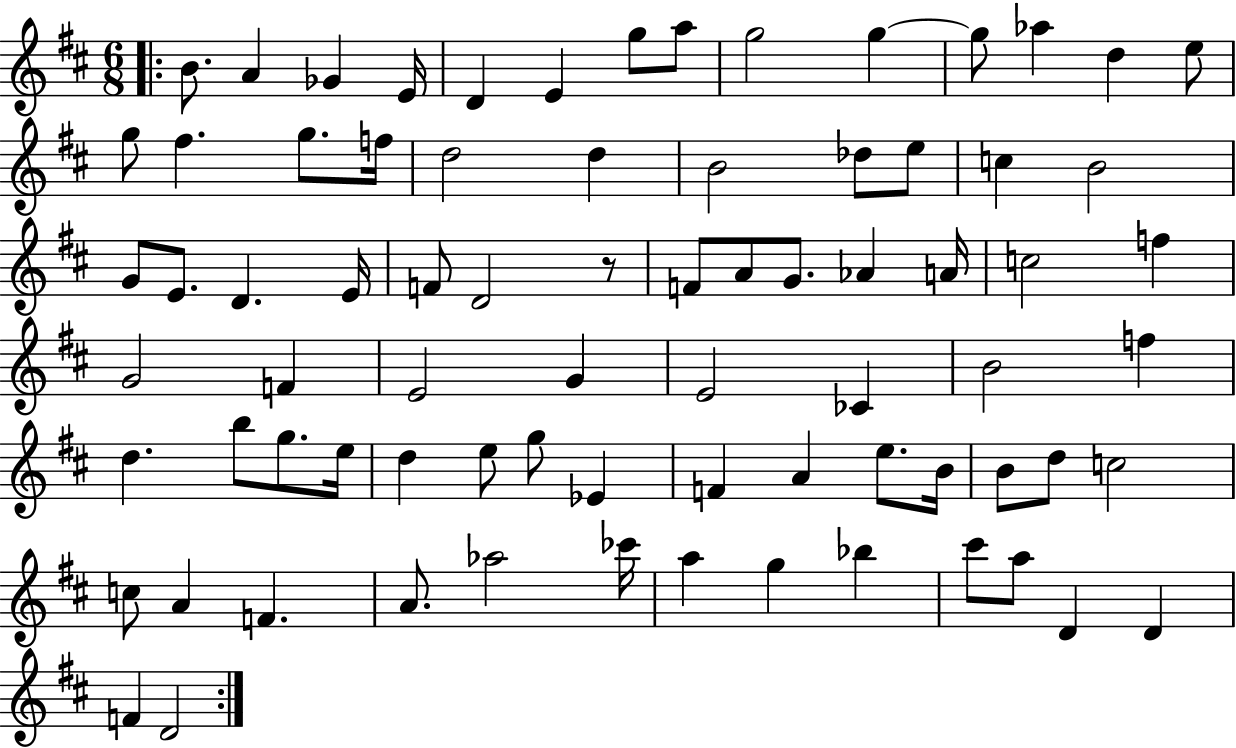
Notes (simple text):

B4/e. A4/q Gb4/q E4/s D4/q E4/q G5/e A5/e G5/h G5/q G5/e Ab5/q D5/q E5/e G5/e F#5/q. G5/e. F5/s D5/h D5/q B4/h Db5/e E5/e C5/q B4/h G4/e E4/e. D4/q. E4/s F4/e D4/h R/e F4/e A4/e G4/e. Ab4/q A4/s C5/h F5/q G4/h F4/q E4/h G4/q E4/h Cb4/q B4/h F5/q D5/q. B5/e G5/e. E5/s D5/q E5/e G5/e Eb4/q F4/q A4/q E5/e. B4/s B4/e D5/e C5/h C5/e A4/q F4/q. A4/e. Ab5/h Cb6/s A5/q G5/q Bb5/q C#6/e A5/e D4/q D4/q F4/q D4/h